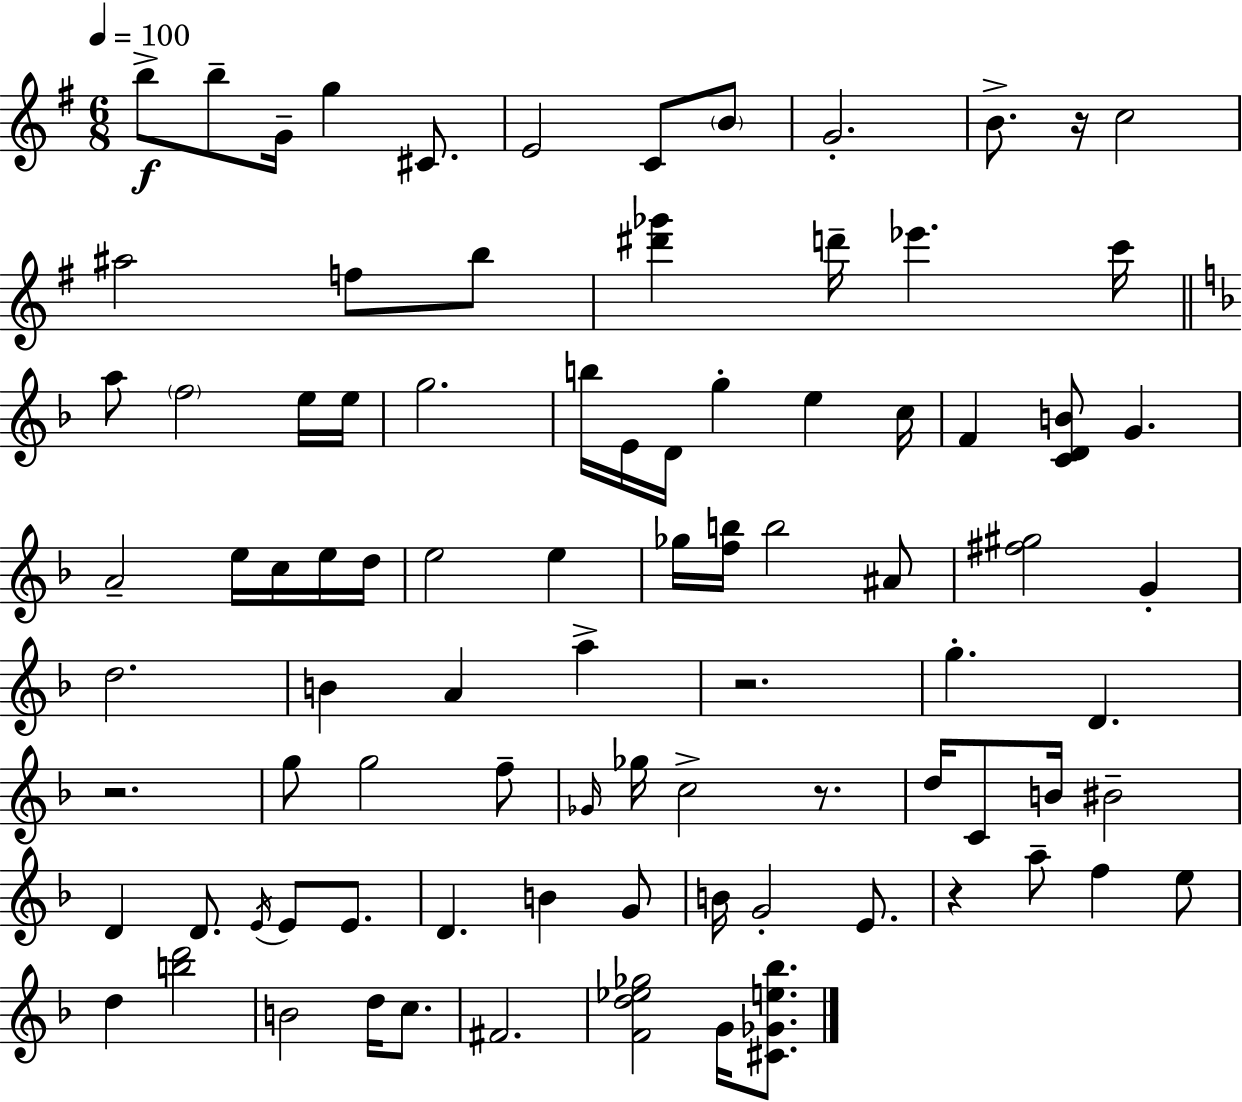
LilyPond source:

{
  \clef treble
  \numericTimeSignature
  \time 6/8
  \key g \major
  \tempo 4 = 100
  b''8->\f b''8-- g'16-- g''4 cis'8. | e'2 c'8 \parenthesize b'8 | g'2.-. | b'8.-> r16 c''2 | \break ais''2 f''8 b''8 | <dis''' ges'''>4 d'''16-- ees'''4. c'''16 | \bar "||" \break \key d \minor a''8 \parenthesize f''2 e''16 e''16 | g''2. | b''16 e'16 d'16 g''4-. e''4 c''16 | f'4 <c' d' b'>8 g'4. | \break a'2-- e''16 c''16 e''16 d''16 | e''2 e''4 | ges''16 <f'' b''>16 b''2 ais'8 | <fis'' gis''>2 g'4-. | \break d''2. | b'4 a'4 a''4-> | r2. | g''4.-. d'4. | \break r2. | g''8 g''2 f''8-- | \grace { ges'16 } ges''16 c''2-> r8. | d''16 c'8 b'16 bis'2-- | \break d'4 d'8. \acciaccatura { e'16 } e'8 e'8. | d'4. b'4 g'8 | b'16 g'2-. e'8. | r4 a''8-- f''4 e''8 | \break d''4 <b'' d'''>2 | b'2 d''16 c''8. | fis'2. | <f' d'' ees'' ges''>2 g'16 <cis' ges' e'' bes''>8. | \break \bar "|."
}